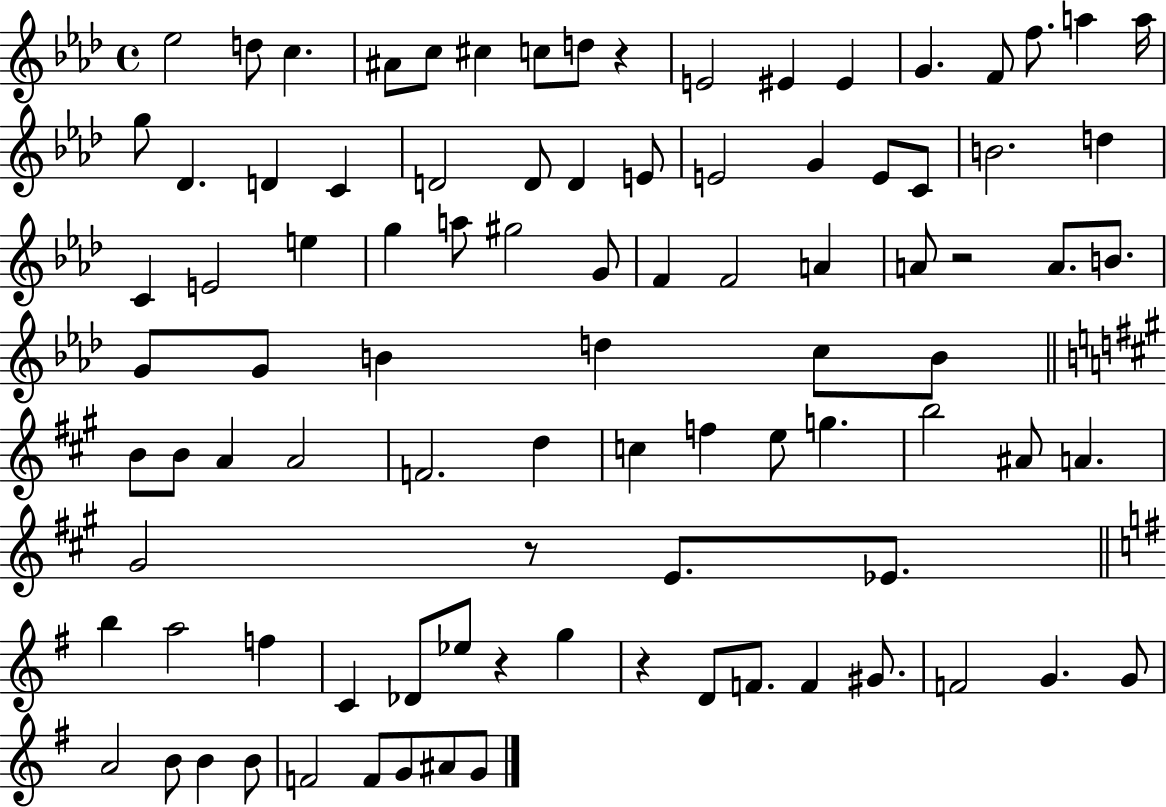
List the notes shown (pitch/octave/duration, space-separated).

Eb5/h D5/e C5/q. A#4/e C5/e C#5/q C5/e D5/e R/q E4/h E#4/q E#4/q G4/q. F4/e F5/e. A5/q A5/s G5/e Db4/q. D4/q C4/q D4/h D4/e D4/q E4/e E4/h G4/q E4/e C4/e B4/h. D5/q C4/q E4/h E5/q G5/q A5/e G#5/h G4/e F4/q F4/h A4/q A4/e R/h A4/e. B4/e. G4/e G4/e B4/q D5/q C5/e B4/e B4/e B4/e A4/q A4/h F4/h. D5/q C5/q F5/q E5/e G5/q. B5/h A#4/e A4/q. G#4/h R/e E4/e. Eb4/e. B5/q A5/h F5/q C4/q Db4/e Eb5/e R/q G5/q R/q D4/e F4/e. F4/q G#4/e. F4/h G4/q. G4/e A4/h B4/e B4/q B4/e F4/h F4/e G4/e A#4/e G4/e